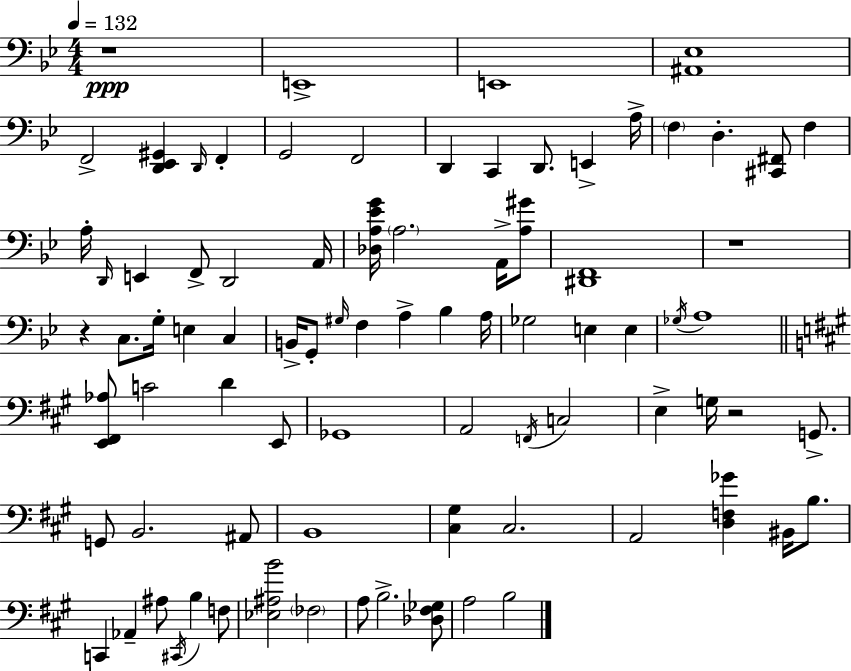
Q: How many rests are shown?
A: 4